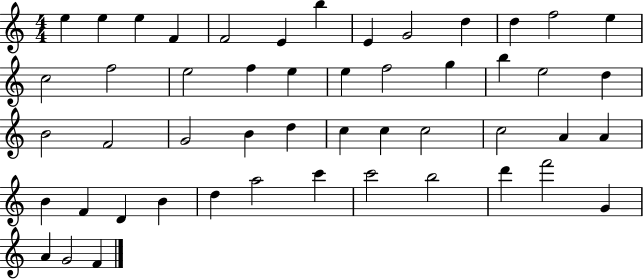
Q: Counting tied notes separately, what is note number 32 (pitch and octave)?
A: C5